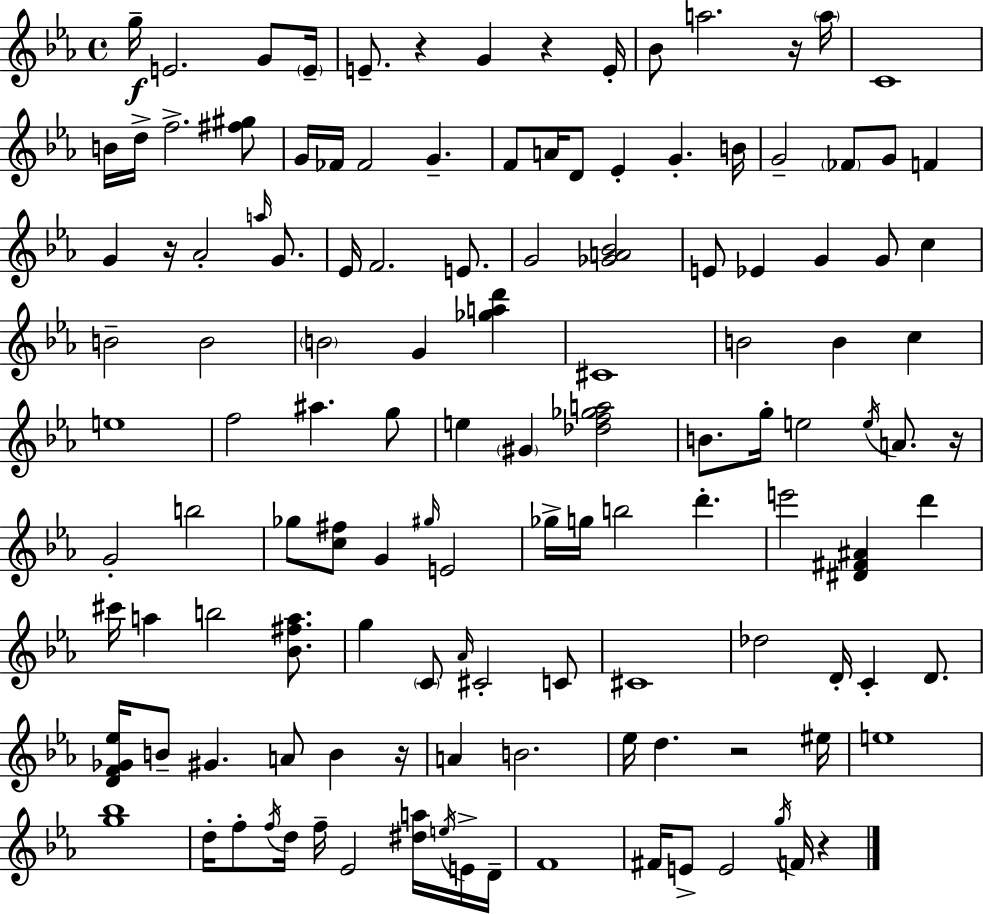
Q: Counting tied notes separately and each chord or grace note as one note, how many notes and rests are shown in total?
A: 128